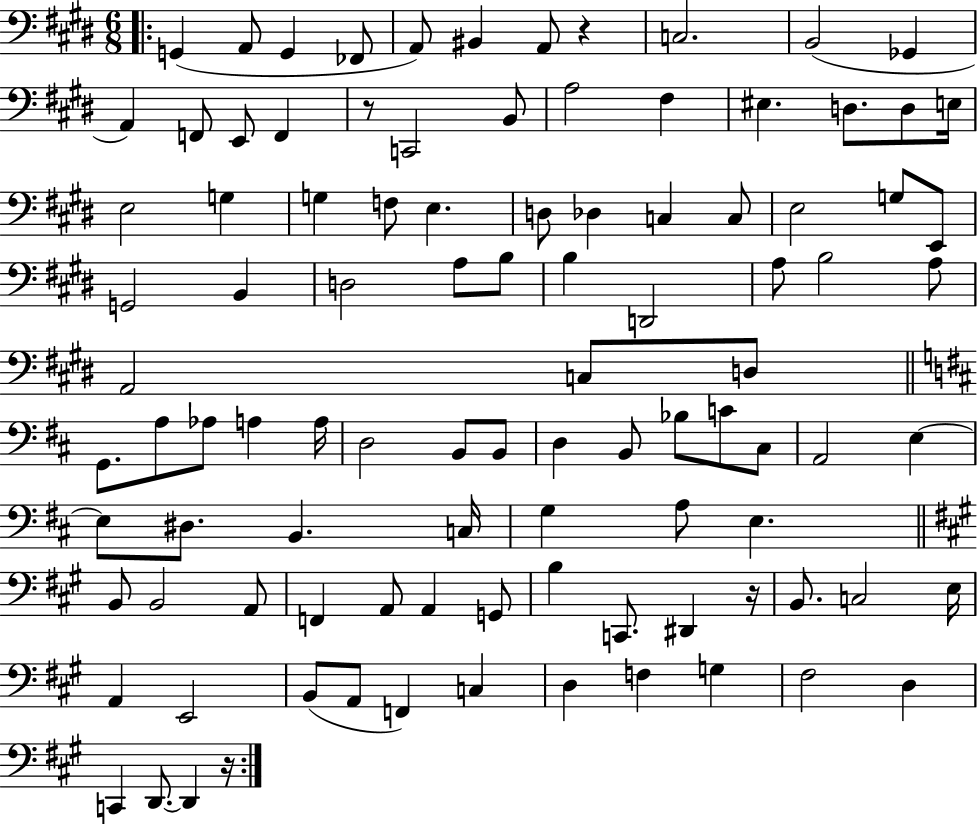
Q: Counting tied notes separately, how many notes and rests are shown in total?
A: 100